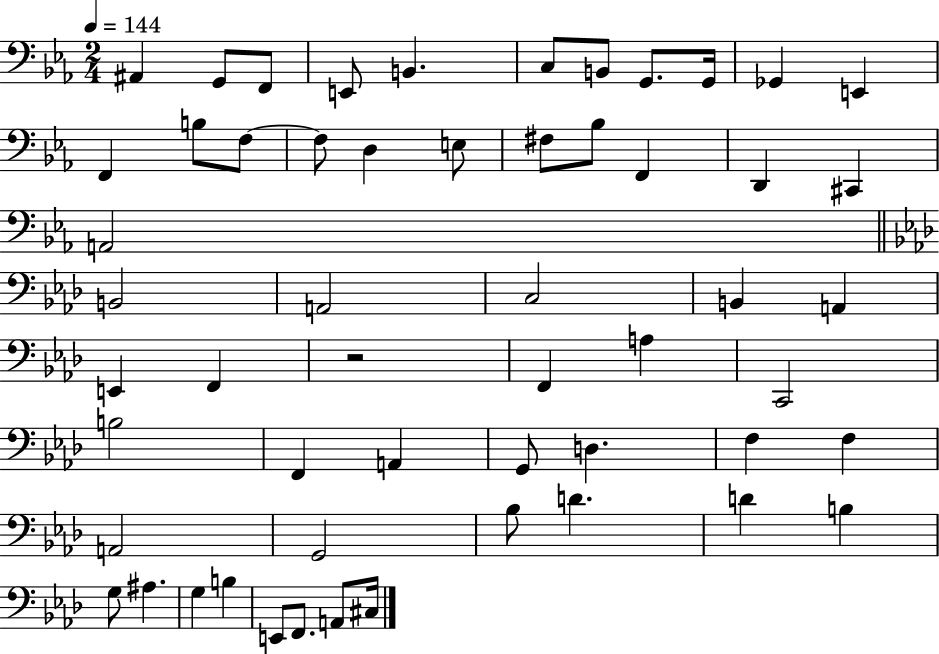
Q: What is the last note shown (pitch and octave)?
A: C#3